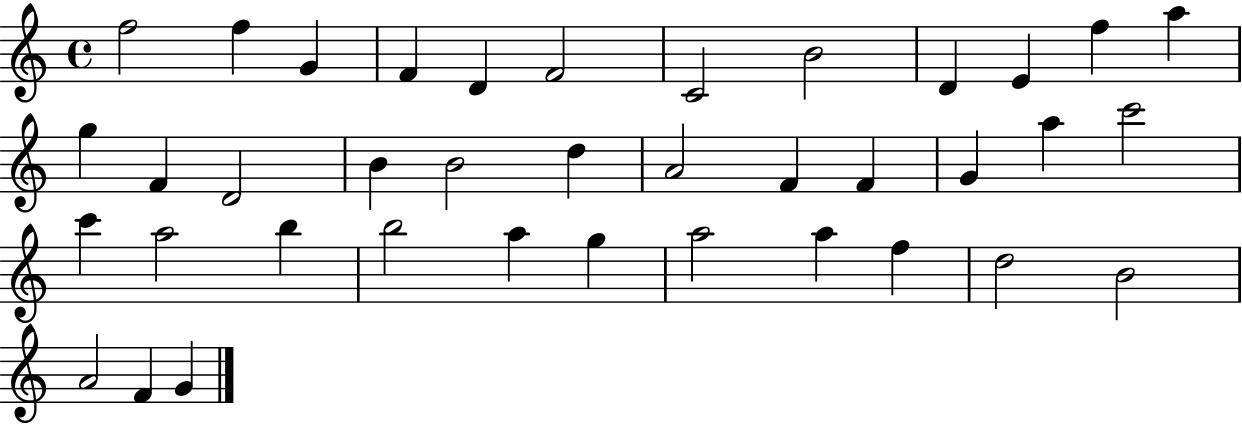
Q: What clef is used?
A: treble